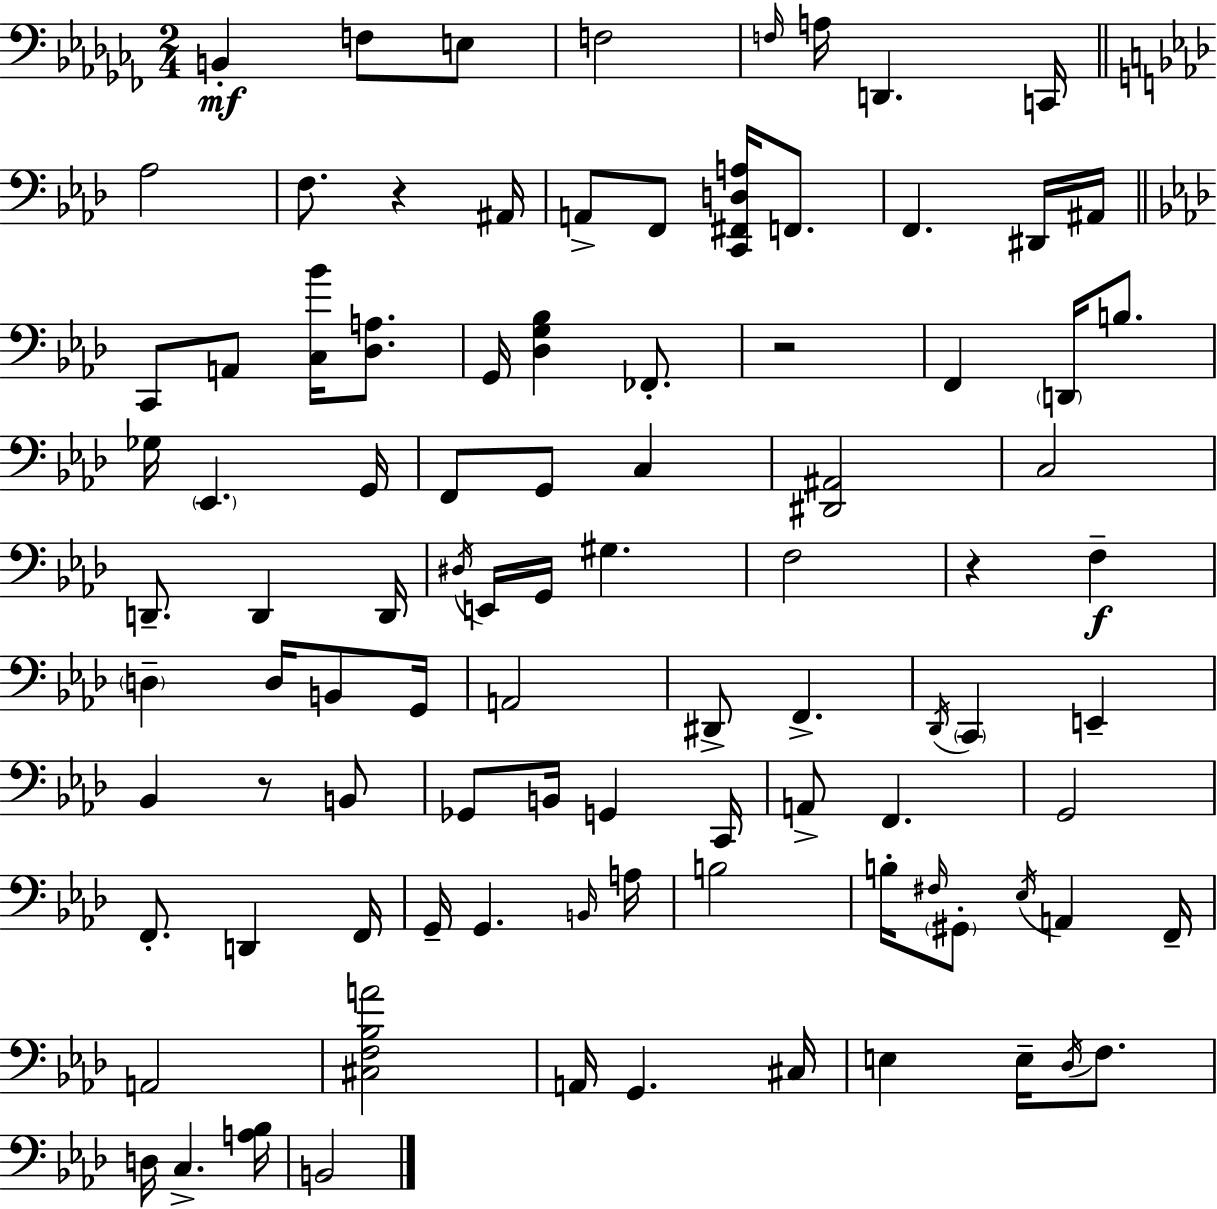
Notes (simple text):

B2/q F3/e E3/e F3/h {F3/s} A3/s D2/q. C2/s Ab3/h F3/e. R/q A#2/s A2/e F2/e [C2,F#2,D3,A3]/s F2/e. F2/q. D#2/s A#2/s C2/e A2/e [C3,Bb4]/s [Db3,A3]/e. G2/s [Db3,G3,Bb3]/q Fb2/e. R/h F2/q D2/s B3/e. Gb3/s Eb2/q. G2/s F2/e G2/e C3/q [D#2,A#2]/h C3/h D2/e. D2/q D2/s {D#3/s} E2/s G2/s G#3/q. F3/h R/q F3/q D3/q D3/s B2/e G2/s A2/h D#2/e F2/q. {Db2/s} C2/q E2/q Bb2/q R/e B2/e Gb2/e B2/s G2/q C2/s A2/e F2/q. G2/h F2/e. D2/q F2/s G2/s G2/q. {B2/s} A3/s B3/h B3/s {F#3/s} G#2/e {Eb3/s} A2/q F2/s A2/h [C#3,F3,Bb3,A4]/h A2/s G2/q. C#3/s E3/q E3/s {Db3/s} F3/e. D3/s C3/q. [A3,Bb3]/s B2/h